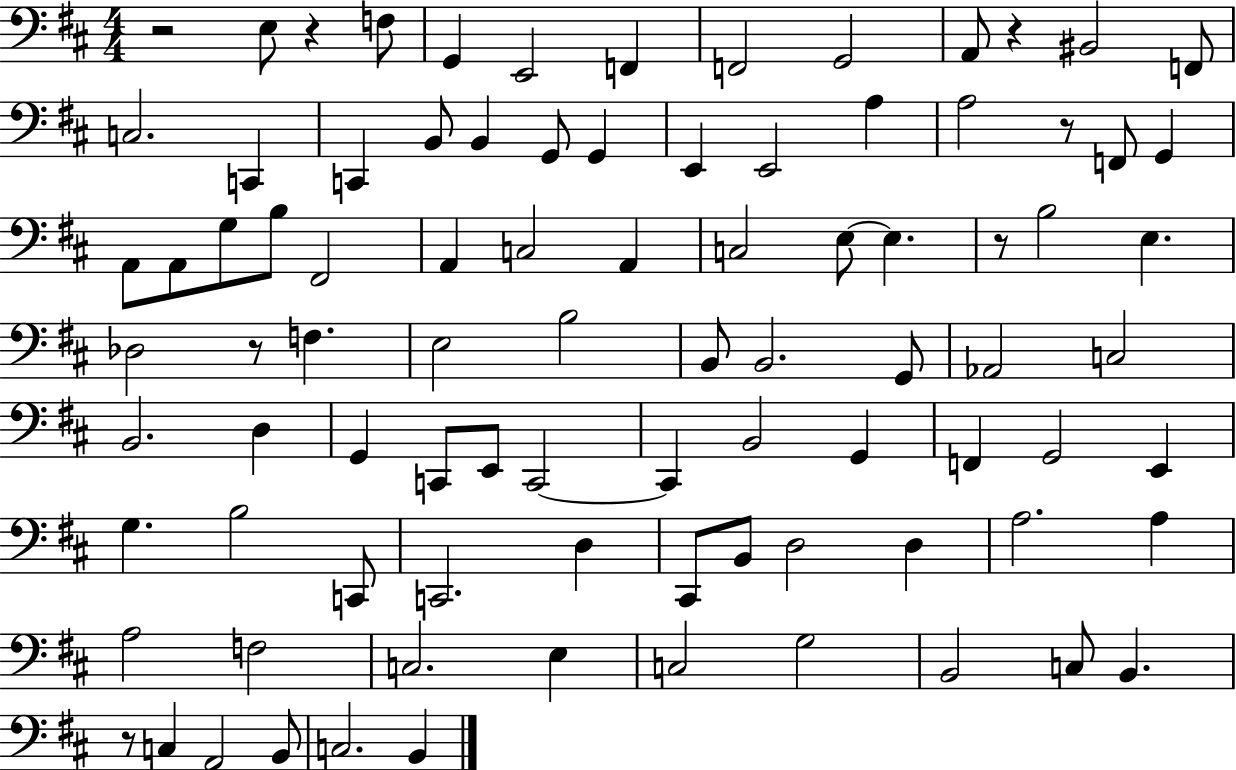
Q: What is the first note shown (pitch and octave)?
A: E3